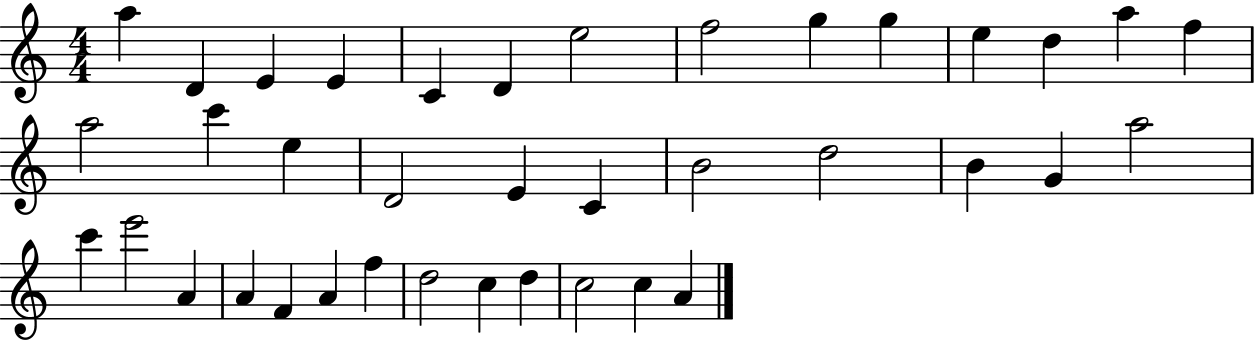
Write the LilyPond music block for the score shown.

{
  \clef treble
  \numericTimeSignature
  \time 4/4
  \key c \major
  a''4 d'4 e'4 e'4 | c'4 d'4 e''2 | f''2 g''4 g''4 | e''4 d''4 a''4 f''4 | \break a''2 c'''4 e''4 | d'2 e'4 c'4 | b'2 d''2 | b'4 g'4 a''2 | \break c'''4 e'''2 a'4 | a'4 f'4 a'4 f''4 | d''2 c''4 d''4 | c''2 c''4 a'4 | \break \bar "|."
}